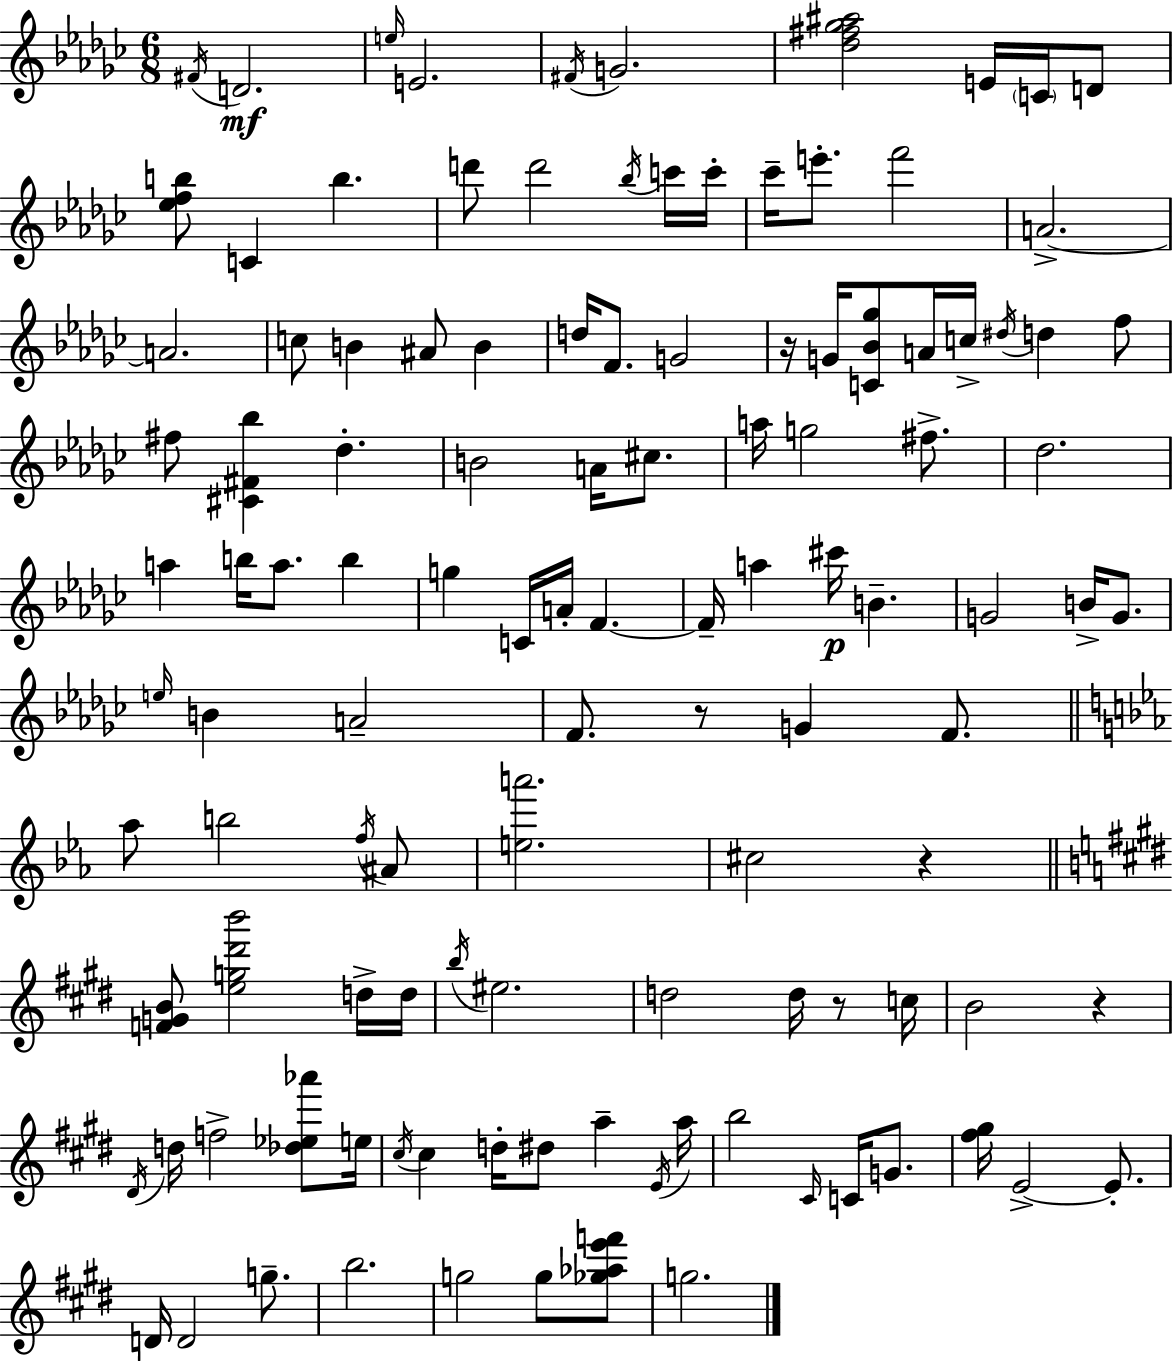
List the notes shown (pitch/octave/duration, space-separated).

{F#4/s} D4/h. {E5/s} E4/h. {F#4/s} G4/h. [Db5,F#5,Gb5,A#5]/h E4/s C4/s D4/e [Eb5,F5,B5]/e C4/q B5/q. D6/e D6/h {Bb5/s} C6/s C6/s Cb6/s E6/e. F6/h A4/h. A4/h. C5/e B4/q A#4/e B4/q D5/s F4/e. G4/h R/s G4/s [C4,Bb4,Gb5]/e A4/s C5/s {D#5/s} D5/q F5/e F#5/e [C#4,F#4,Bb5]/q Db5/q. B4/h A4/s C#5/e. A5/s G5/h F#5/e. Db5/h. A5/q B5/s A5/e. B5/q G5/q C4/s A4/s F4/q. F4/s A5/q C#6/s B4/q. G4/h B4/s G4/e. {E5/s} B4/q A4/h F4/e. R/e G4/q F4/e. Ab5/e B5/h {F5/s} A#4/e [E5,A6]/h. C#5/h R/q [F4,G4,B4]/e [E5,G5,D#6,B6]/h D5/s D5/s {B5/s} E#5/h. D5/h D5/s R/e C5/s B4/h R/q {D#4/s} D5/s F5/h [Db5,Eb5,Ab6]/e E5/s {C#5/s} C#5/q D5/s D#5/e A5/q {E4/s} A5/s B5/h {C#4/s} C4/s G4/e. [F#5,G#5]/s E4/h E4/e. D4/s D4/h G5/e. B5/h. G5/h G5/e [Gb5,Ab5,E6,F6]/e G5/h.